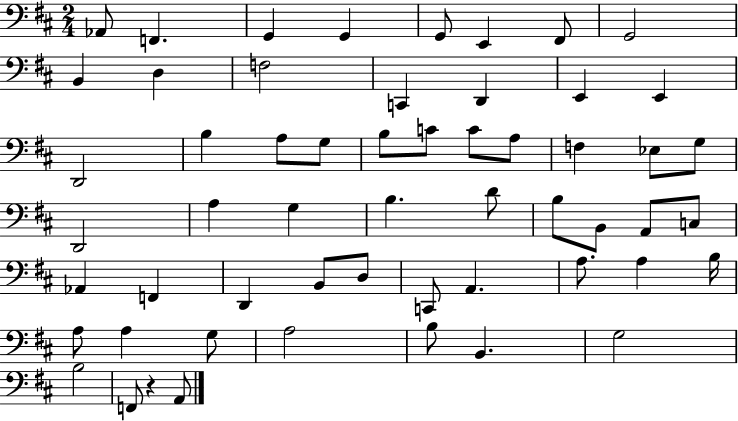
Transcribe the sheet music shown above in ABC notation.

X:1
T:
M:2/4
L:1/8
K:D clef=bass
_A,, =F,,3 | G,,2 G,,2 | G,, E,,2 F,, | G,,4 |
B,,2 D,2 | =F,4 | =C,,2 D,,2 | E,,2 E,,2 |
D,,4 | B,2 A, G, | B, =C =C A, | =F,2 _E, G, |
D,,4 | A,2 G,2 | B,3 D | B, B,, A,, =C, |
_A,,2 =F,,2 | D,,2 B,, D, | =C,, A,,3 | A,3/2 A,2 B,/2 |
A, A,2 G, | A,4 | B, B,,3 | G,4 |
B,4 | =F,, z2 A,, |]